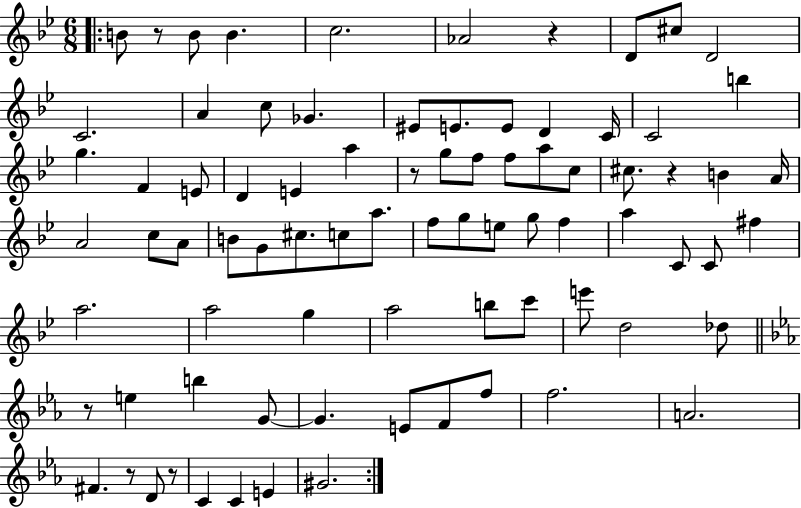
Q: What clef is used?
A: treble